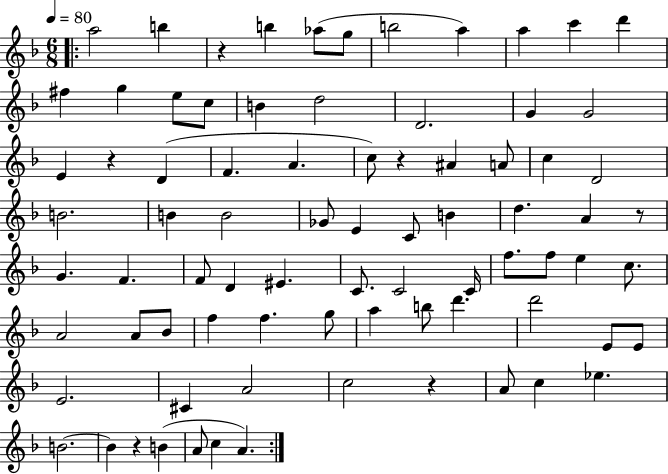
{
  \clef treble
  \numericTimeSignature
  \time 6/8
  \key f \major
  \tempo 4 = 80
  \repeat volta 2 { \bar ".|:" a''2 b''4 | r4 b''4 aes''8( g''8 | b''2 a''4) | a''4 c'''4 d'''4 | \break fis''4 g''4 e''8 c''8 | b'4 d''2 | d'2. | g'4 g'2 | \break e'4 r4 d'4( | f'4. a'4. | c''8) r4 ais'4 a'8 | c''4 d'2 | \break b'2. | b'4 b'2 | ges'8 e'4 c'8 b'4 | d''4. a'4 r8 | \break g'4. f'4. | f'8 d'4 eis'4. | c'8. c'2 c'16 | f''8. f''8 e''4 c''8. | \break a'2 a'8 bes'8 | f''4 f''4. g''8 | a''4 b''8 d'''4. | d'''2 e'8 e'8 | \break e'2. | cis'4 a'2 | c''2 r4 | a'8 c''4 ees''4. | \break b'2.~ | b'4 r4 b'4( | a'8 c''4 a'4.) | }
}